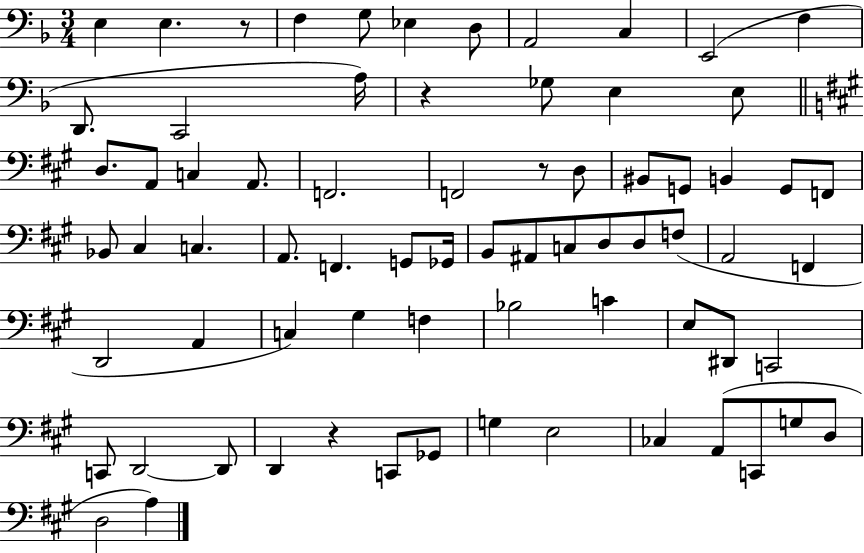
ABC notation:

X:1
T:
M:3/4
L:1/8
K:F clef=bass
E,2 E,3 z | F,2 G, _E,2 D, | A,,4 C,2 | (E,,4 F,2 |
D,,3/2 C,,4 A,/2) | z2 _G, E,2 E, ||
K:A clef=bass
D,3/2 A,, =C,2 A,,3/2 | =F,,6 | =F,,4 z D, | ^B,, =G,, =B,,2 =G,, =F,, |
_B,, C,2 =C,3 | A,,3/2 =F,,3 =G,, _G,,/2 | B,, ^A,, =C, D, D, (=F, | A,,4 =F,,2 |
D,,4 A,,2 | =C,2) G,2 =F,2 | _B,4 =C2 | E, ^D,, =C,,4 |
=C,, D,,4- D,, | D,,2 z2 =C,, _G,, | =G,2 E,4 | _C,2 (A,, =C,, =G, D, |
D,4 A,2) |]